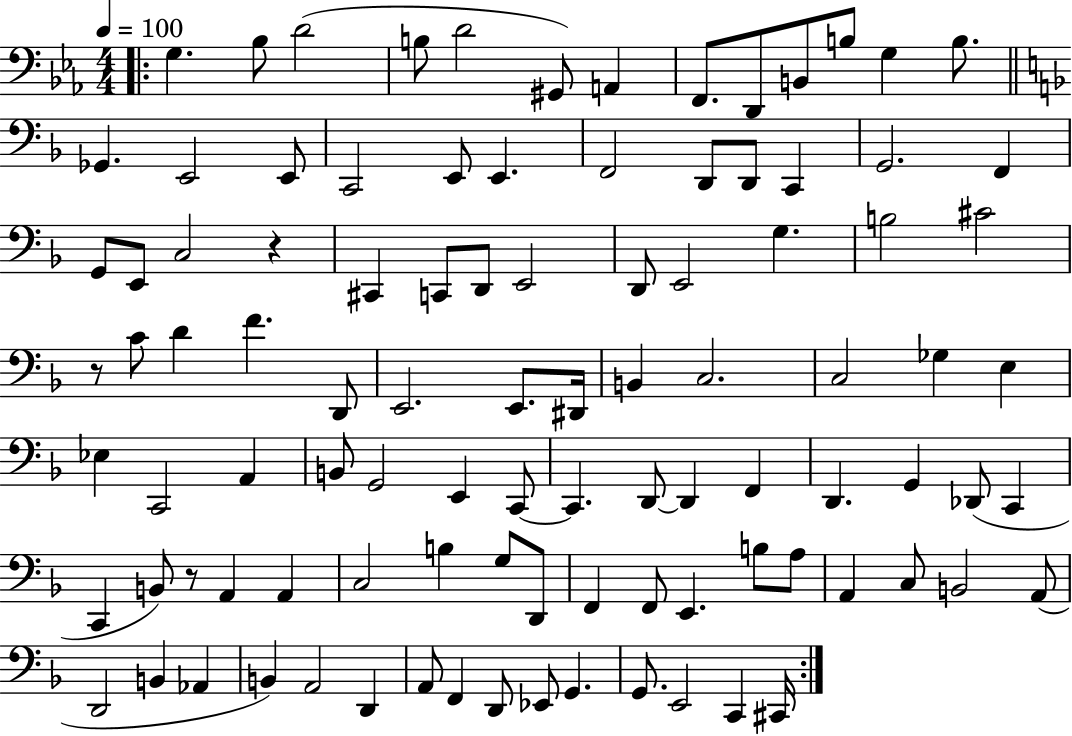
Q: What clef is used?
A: bass